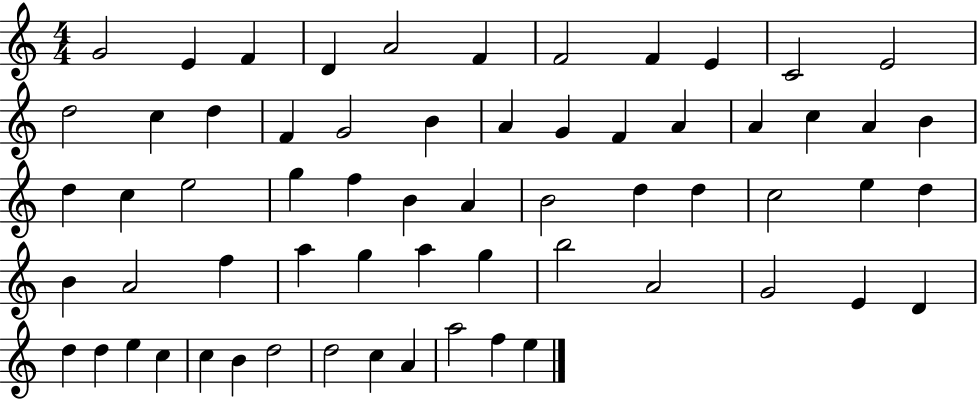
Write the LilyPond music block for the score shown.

{
  \clef treble
  \numericTimeSignature
  \time 4/4
  \key c \major
  g'2 e'4 f'4 | d'4 a'2 f'4 | f'2 f'4 e'4 | c'2 e'2 | \break d''2 c''4 d''4 | f'4 g'2 b'4 | a'4 g'4 f'4 a'4 | a'4 c''4 a'4 b'4 | \break d''4 c''4 e''2 | g''4 f''4 b'4 a'4 | b'2 d''4 d''4 | c''2 e''4 d''4 | \break b'4 a'2 f''4 | a''4 g''4 a''4 g''4 | b''2 a'2 | g'2 e'4 d'4 | \break d''4 d''4 e''4 c''4 | c''4 b'4 d''2 | d''2 c''4 a'4 | a''2 f''4 e''4 | \break \bar "|."
}